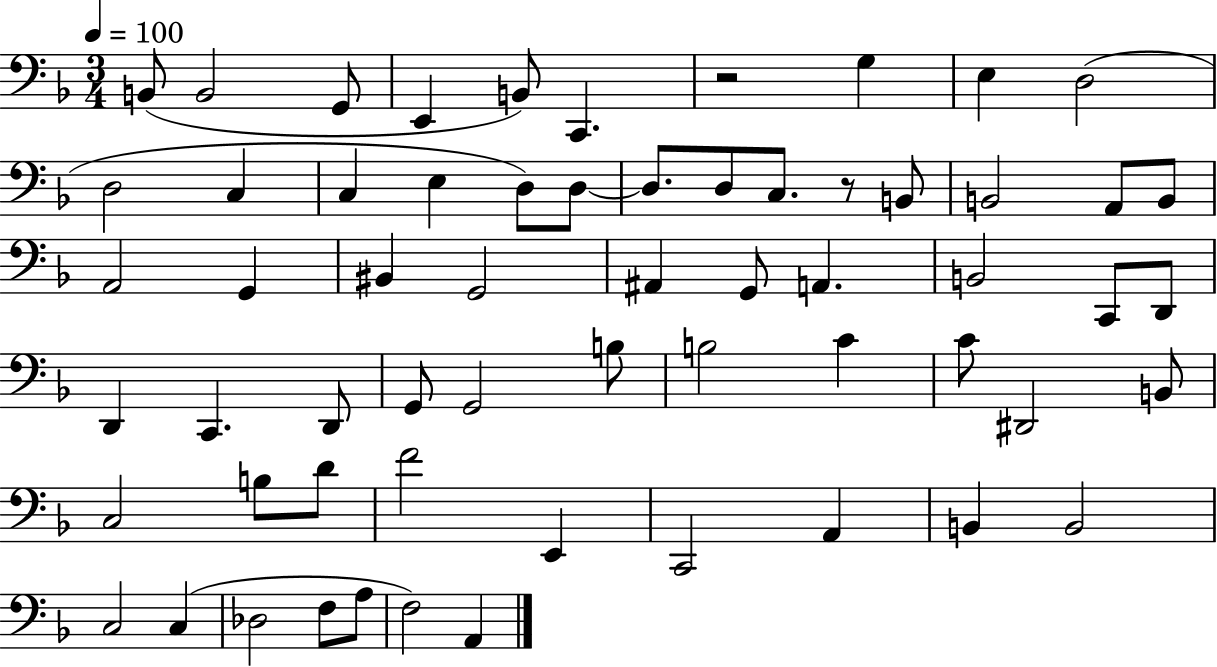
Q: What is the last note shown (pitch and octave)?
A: A2